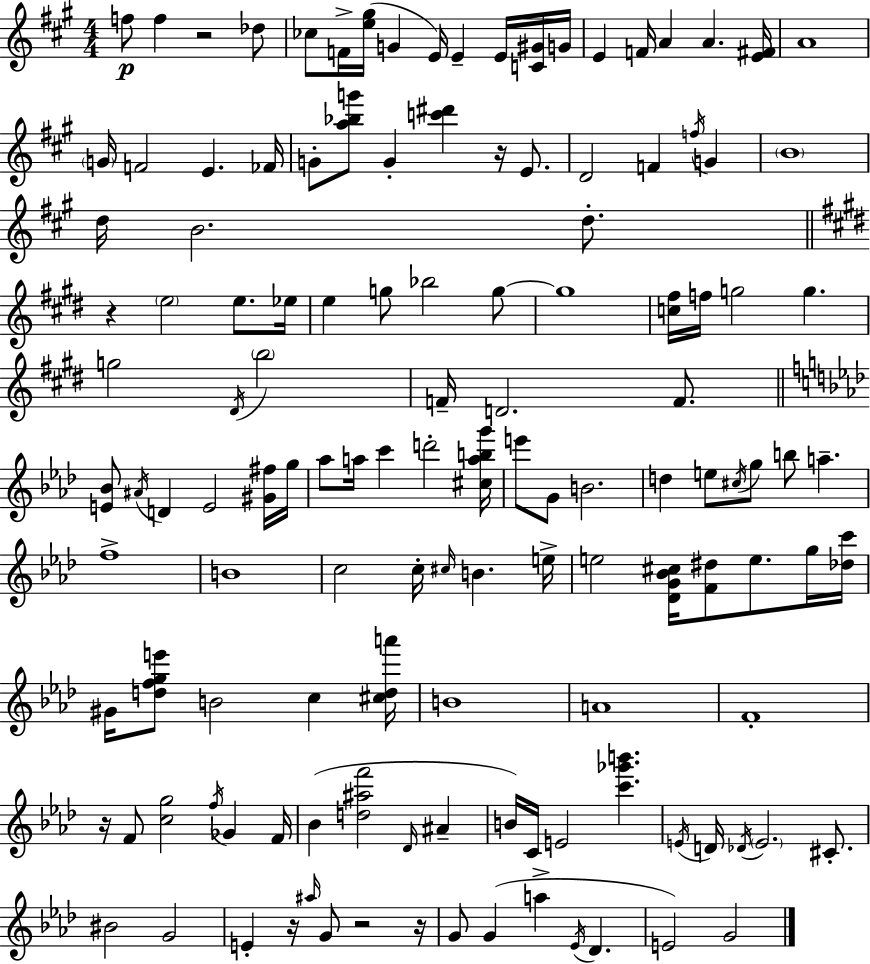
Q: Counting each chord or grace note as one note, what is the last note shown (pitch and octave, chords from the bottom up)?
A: G4